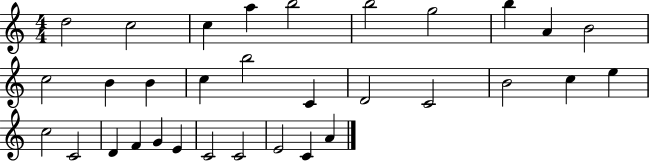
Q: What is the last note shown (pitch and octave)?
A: A4